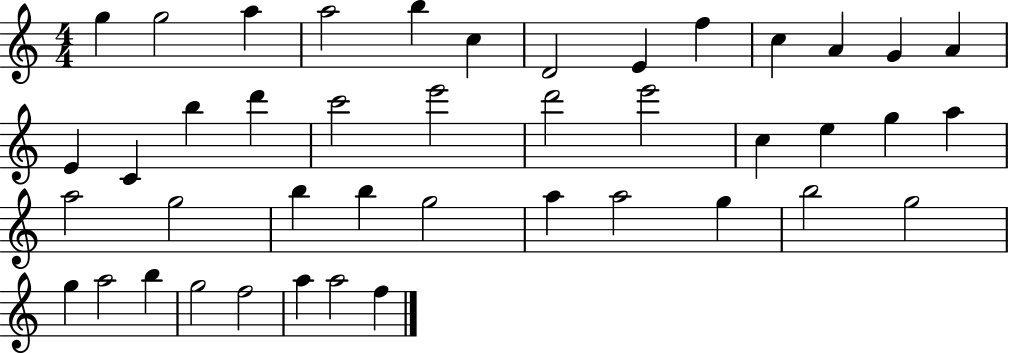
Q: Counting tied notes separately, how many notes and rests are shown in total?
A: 43